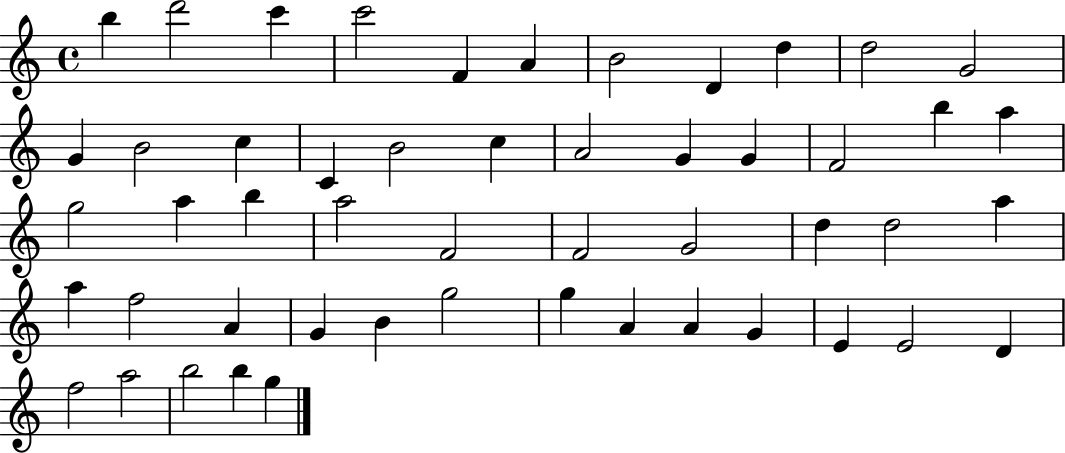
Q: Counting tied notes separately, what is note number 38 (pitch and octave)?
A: B4